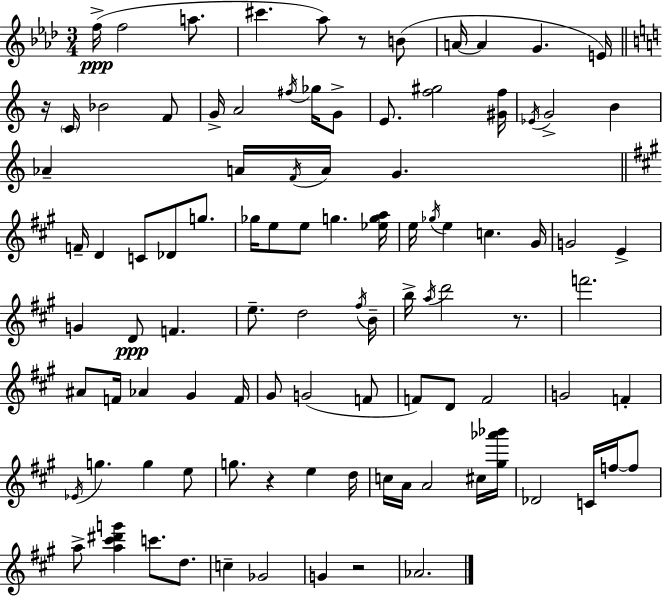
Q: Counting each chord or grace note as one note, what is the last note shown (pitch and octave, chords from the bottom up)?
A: Ab4